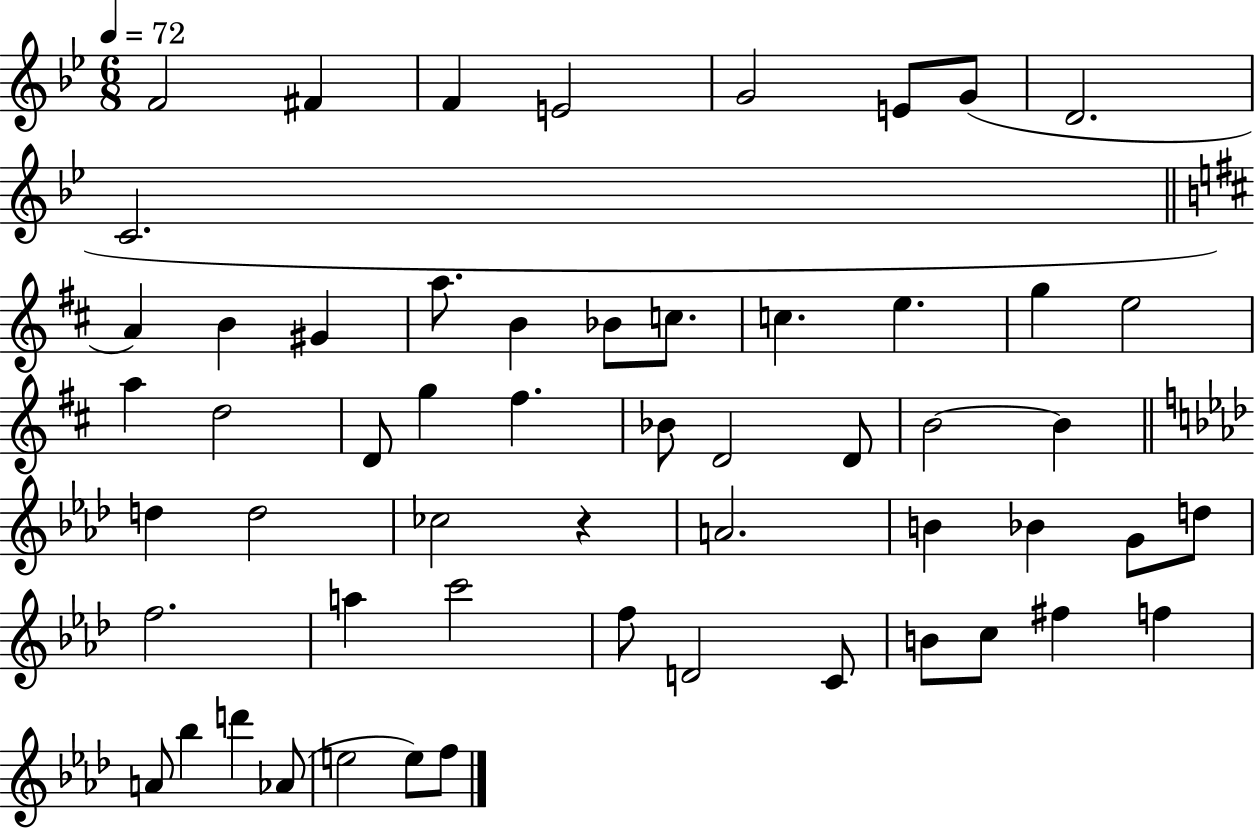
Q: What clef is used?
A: treble